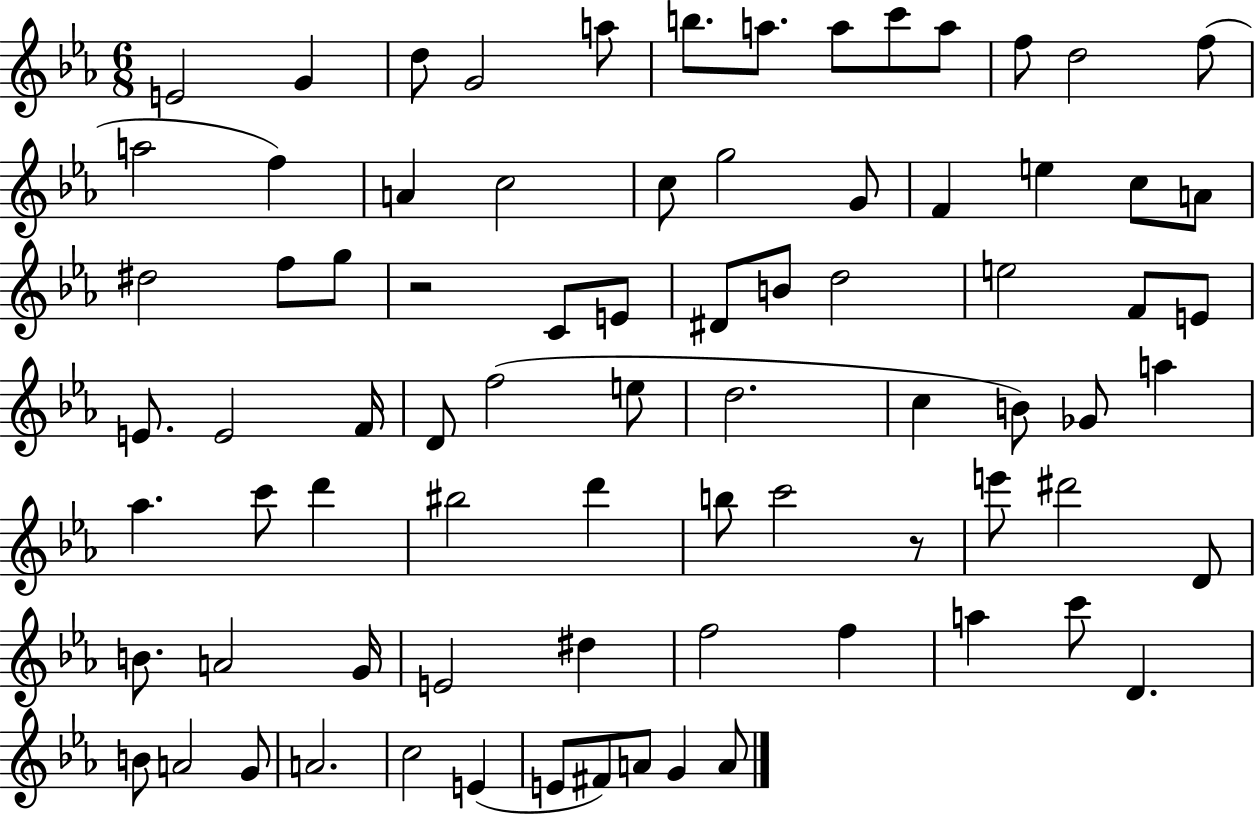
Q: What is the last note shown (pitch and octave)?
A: A4